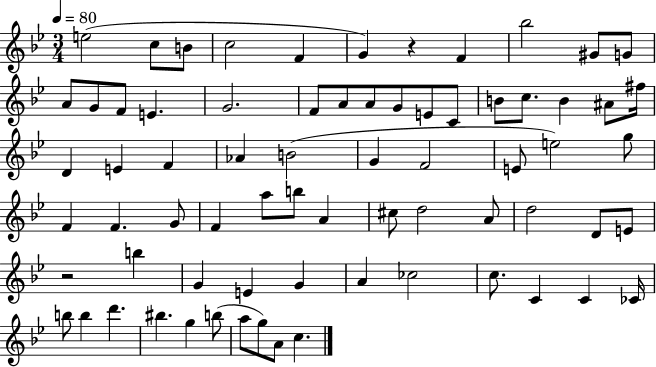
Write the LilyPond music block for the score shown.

{
  \clef treble
  \numericTimeSignature
  \time 3/4
  \key bes \major
  \tempo 4 = 80
  e''2( c''8 b'8 | c''2 f'4 | g'4) r4 f'4 | bes''2 gis'8 g'8 | \break a'8 g'8 f'8 e'4. | g'2. | f'8 a'8 a'8 g'8 e'8 c'8 | b'8 c''8. b'4 ais'8 fis''16 | \break d'4 e'4 f'4 | aes'4 b'2( | g'4 f'2 | e'8 e''2) g''8 | \break f'4 f'4. g'8 | f'4 a''8 b''8 a'4 | cis''8 d''2 a'8 | d''2 d'8 e'8 | \break r2 b''4 | g'4 e'4 g'4 | a'4 ces''2 | c''8. c'4 c'4 ces'16 | \break b''8 b''4 d'''4. | bis''4. g''4 b''8( | a''8 g''8) a'8 c''4. | \bar "|."
}